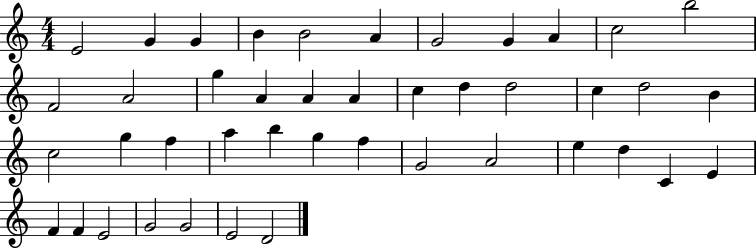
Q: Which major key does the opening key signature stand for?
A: C major